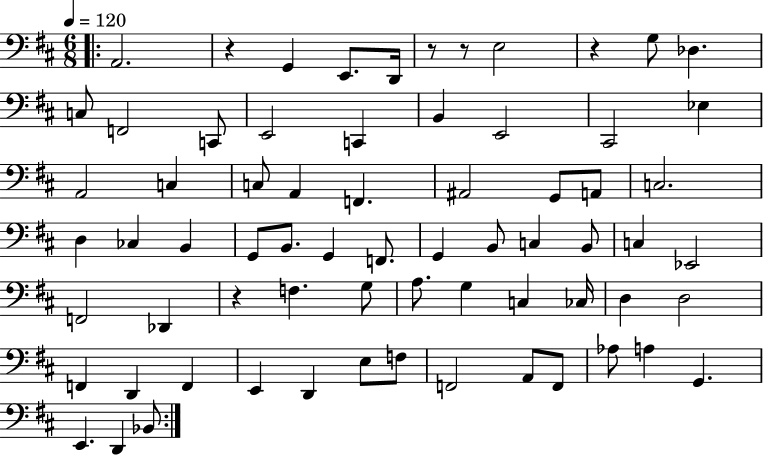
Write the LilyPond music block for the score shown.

{
  \clef bass
  \numericTimeSignature
  \time 6/8
  \key d \major
  \tempo 4 = 120
  \repeat volta 2 { \bar ".|:" a,2. | r4 g,4 e,8. d,16 | r8 r8 e2 | r4 g8 des4. | \break c8 f,2 c,8 | e,2 c,4 | b,4 e,2 | cis,2 ees4 | \break a,2 c4 | c8 a,4 f,4. | ais,2 g,8 a,8 | c2. | \break d4 ces4 b,4 | g,8 b,8. g,4 f,8. | g,4 b,8 c4 b,8 | c4 ees,2 | \break f,2 des,4 | r4 f4. g8 | a8. g4 c4 ces16 | d4 d2 | \break f,4 d,4 f,4 | e,4 d,4 e8 f8 | f,2 a,8 f,8 | aes8 a4 g,4. | \break e,4. d,4 bes,8 | }
}